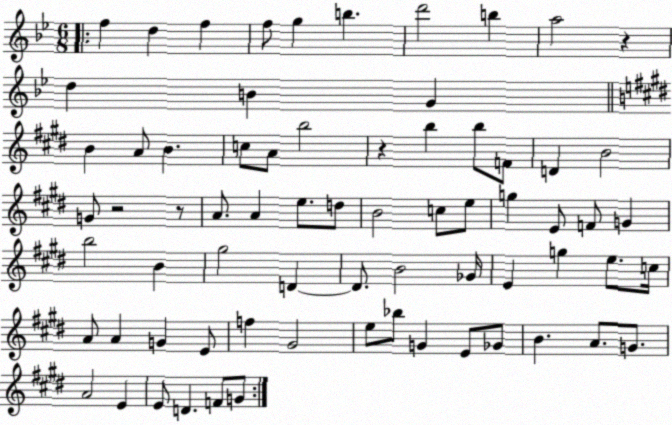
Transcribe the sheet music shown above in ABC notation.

X:1
T:
M:6/8
L:1/8
K:Bb
|: f2 d2 f2 | f g2 =b3 | d'4 =b2 | a4 z2 |
d2 =B2 G2 ||
K:E
B2 A B3 | =c A b4 | z2 b2 b =F | =D2 B4 |
=G z4 z | A3/2 A2 e3/2 =d | B4 =c e | =g2 E =F =G2 |
b4 B2 | g4 =D2- | =D3/2 B4 _G/2 | E2 =g2 e3/2 =c/2 |
A A2 =G2 E | =f2 G4 | e _b =G2 E _G | B3 A3/2 =G3/2 |
A4 E2 | E =D3 =F =G :|